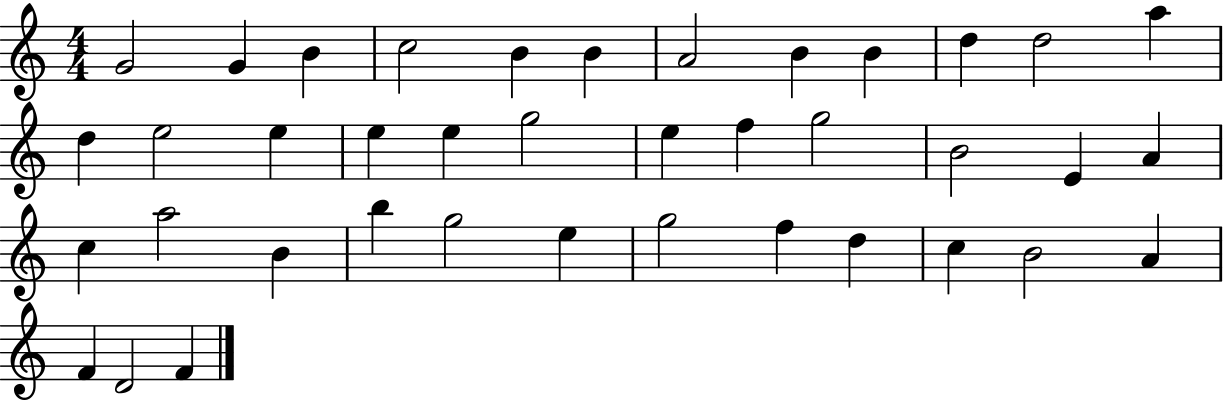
{
  \clef treble
  \numericTimeSignature
  \time 4/4
  \key c \major
  g'2 g'4 b'4 | c''2 b'4 b'4 | a'2 b'4 b'4 | d''4 d''2 a''4 | \break d''4 e''2 e''4 | e''4 e''4 g''2 | e''4 f''4 g''2 | b'2 e'4 a'4 | \break c''4 a''2 b'4 | b''4 g''2 e''4 | g''2 f''4 d''4 | c''4 b'2 a'4 | \break f'4 d'2 f'4 | \bar "|."
}